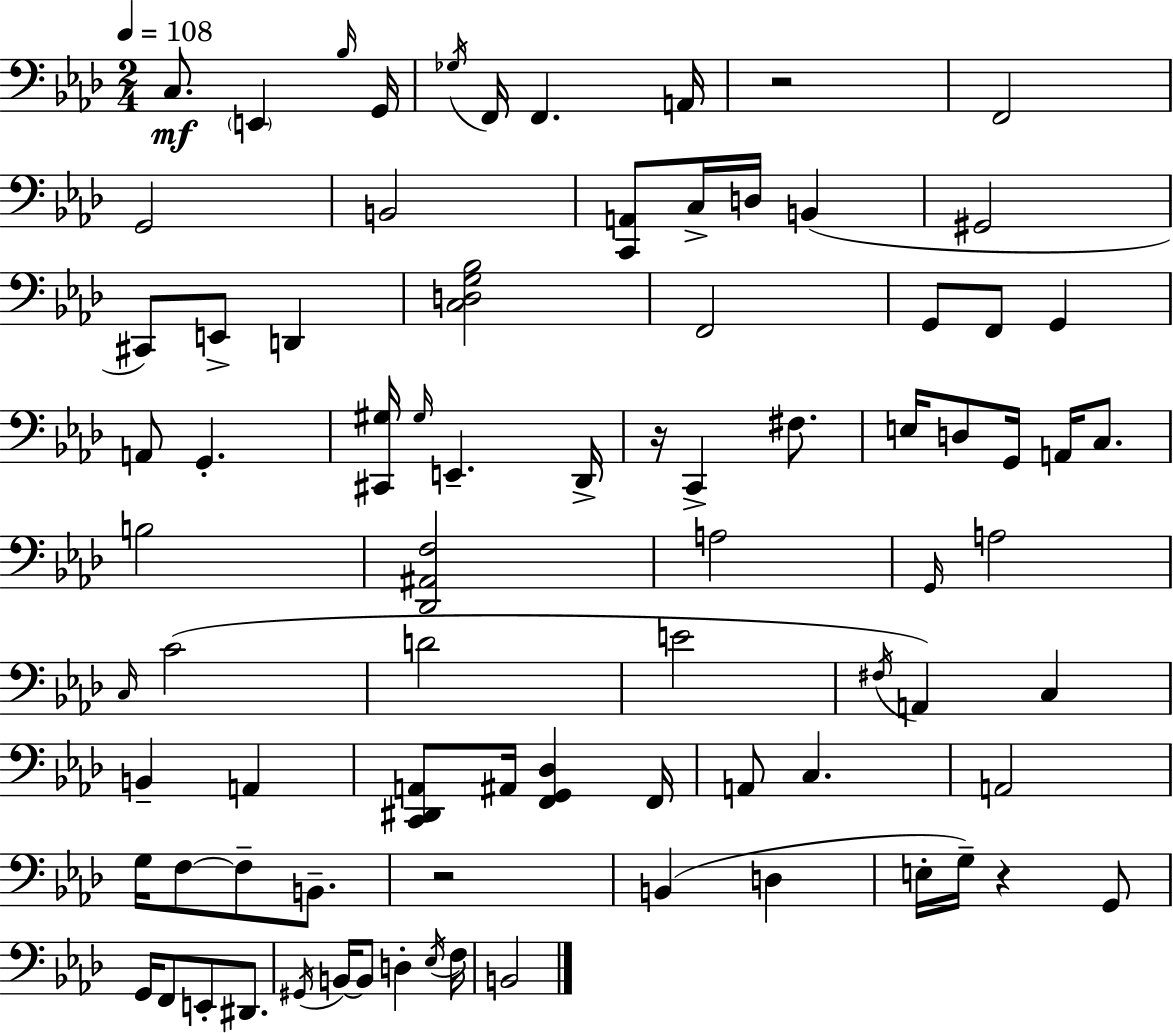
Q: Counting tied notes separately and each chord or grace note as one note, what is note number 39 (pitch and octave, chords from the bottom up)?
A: [Db2,A#2,F3]